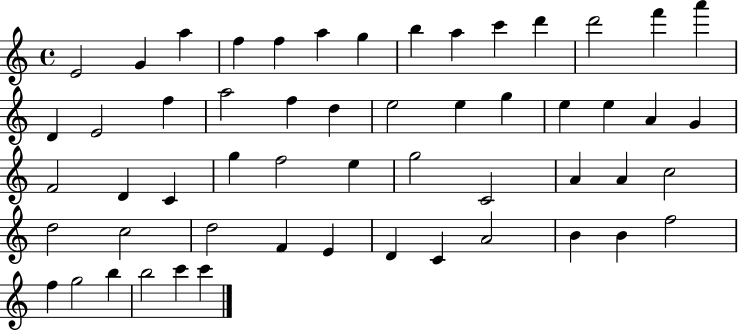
X:1
T:
M:C
L:1/8
K:C
E4 G2 a2 | f2 f2 a2 g2 | b2 a2 c'2 d'2 | d'4 f'2 a'2 |
D2 E4 f2 | a4 f2 d2 | e4 e2 g2 | e2 e2 A2 G2 |
F4 D2 C2 | g2 f4 e2 | g4 C4 | A2 A2 c4 |
d4 c4 | d4 F2 E2 | D2 C2 A4 | B2 B2 f4 |
f2 g4 b2 | b4 c'2 c'2 |]